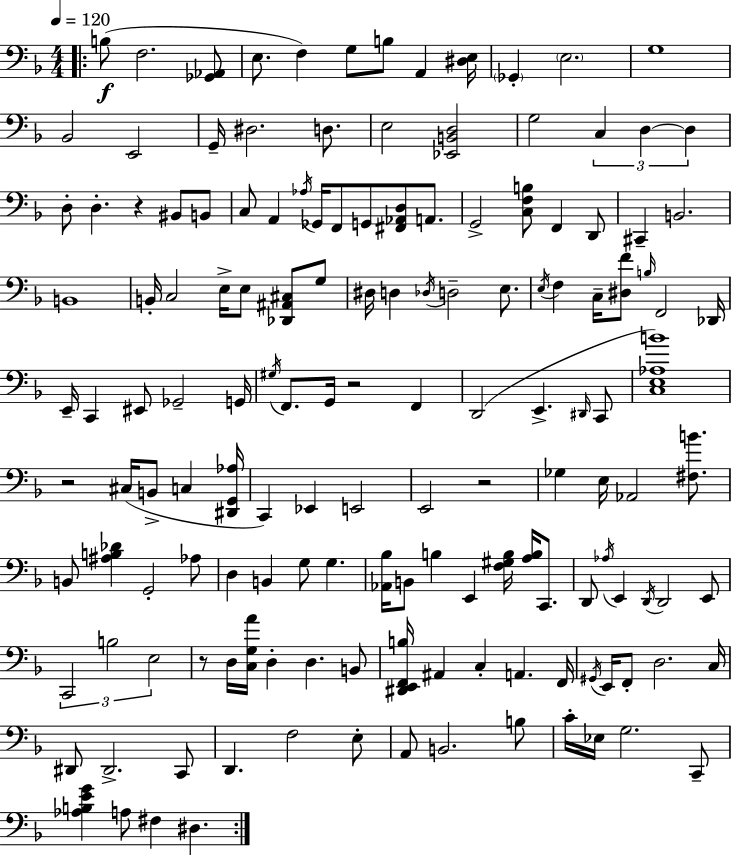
X:1
T:
M:4/4
L:1/8
Q:1/4=120
K:Dm clef=bass
|: (!f!=B, F,6 [_G,,_A,,] | E,3/2 F,2) G, =B, A,,2 [^D,E,]/2 | ._G,,2 E,6 | G,8 |
B,,4 E,,4 | !tenuto!G,,/2 ^D,6 =D,3/2 | E,4 [_E,,=B,,D,]4 | G,4 (3C,2 D,2- D,2 |
.D, .D,3 z2 ^B,, =B,, | C, A,,2 {/_A,/2} _G,,/2 F,, =G,, [^F,,_A,,D,] =A,,3/2 | !accent!G,,4 [C,F,=B,] F,,2 D,, | !tenuto!^C,,2 =B,,6 |
=B,,8 | .=B,,/2 C,4 !accent!E,/2 E, [_D,,^A,,^C,] G, | ^D,/2 =D,2 {/_D,/2} !tenuto!=D,4 E,3/2 | {/E,/2} F,2 !tenuto!C,/2 [^D,F] {=B,/2} F,,4 _D,,/2 |
!tenuto!E,,/2 C,,2 ^E,, !tenuto!_G,,4 =G,,/2 | {/^G,/2} F,,3/2 =G,,/2 z4 F,,2 | (D,,4 !accent!E,,3 {^D,,/2} C,, | [C,E,_A,=B]8) |
z4 (^C,/2 !accent!=B,, =C,2 [^D,,G,,_A,]/2 | C,,2) _E,,2 =E,,4 | E,,4 z4 | _G,2 E,/2 _A,,4 [^F,=B]3/2 |
=B,, [^A,=B,_D]2 .G,,4 _A, | D,2 =B,,2 G, G,3 | [_A,,B,]/2 =B,, =B,2 E,,2 [F,^G,=B,]/2 [=A,=B,]/2 C,,3/2 | D,, {/_A,/2} E,,2 {/D,,/2} D,,4 E,, |
(3C,,4 =B,4 E,4 | z D,/2 [C,G,A]/2 .D,2 D,3 =B,, | [^D,,E,,F,,=B,]/2 ^A,,2 .C,2 =A,,3 F,,/2 | {/^G,,/2} E,,/2 .F,, D,6 C,/2 |
^D,, !accent!^D,,6 C,, | D,,3 F,4 .E, | A,, =B,,6 =B, | .C/2 _E,/2 G,6 !tenuto!C,, |
[_A,=B,EG]2 =A, ^F,2 ^D,3 :|